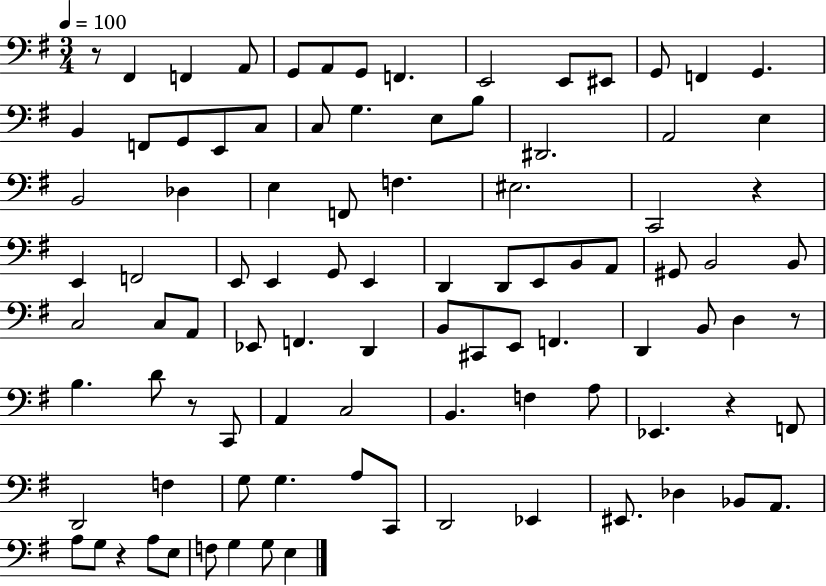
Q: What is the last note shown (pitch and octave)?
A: E3